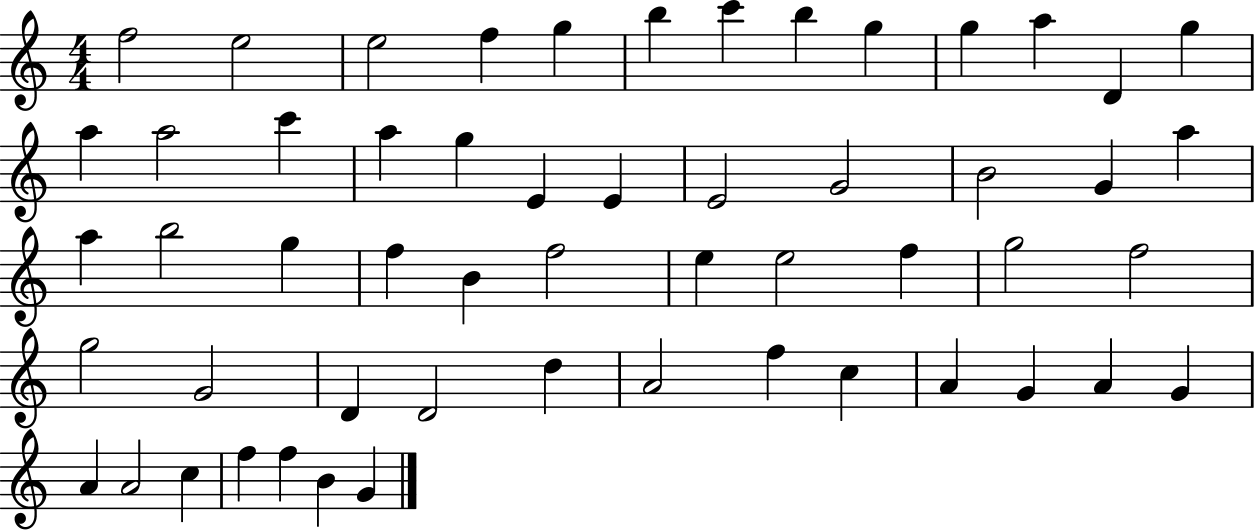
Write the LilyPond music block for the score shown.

{
  \clef treble
  \numericTimeSignature
  \time 4/4
  \key c \major
  f''2 e''2 | e''2 f''4 g''4 | b''4 c'''4 b''4 g''4 | g''4 a''4 d'4 g''4 | \break a''4 a''2 c'''4 | a''4 g''4 e'4 e'4 | e'2 g'2 | b'2 g'4 a''4 | \break a''4 b''2 g''4 | f''4 b'4 f''2 | e''4 e''2 f''4 | g''2 f''2 | \break g''2 g'2 | d'4 d'2 d''4 | a'2 f''4 c''4 | a'4 g'4 a'4 g'4 | \break a'4 a'2 c''4 | f''4 f''4 b'4 g'4 | \bar "|."
}